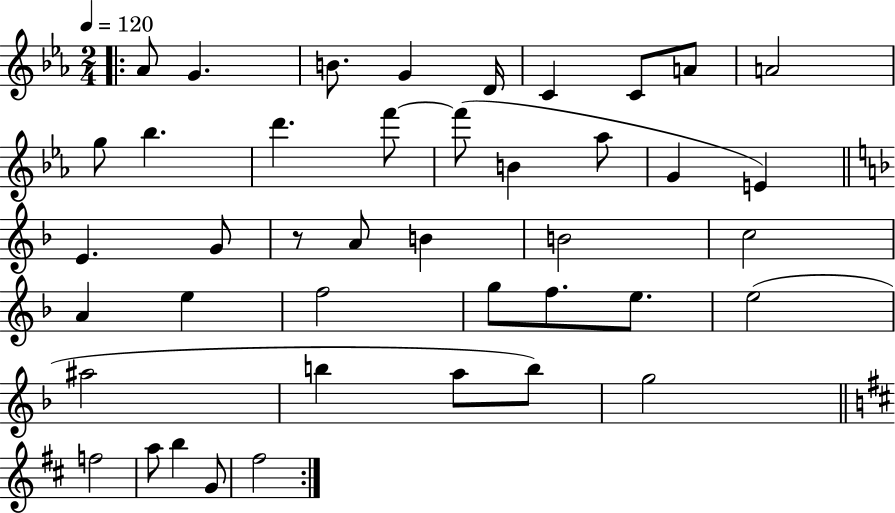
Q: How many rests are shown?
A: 1